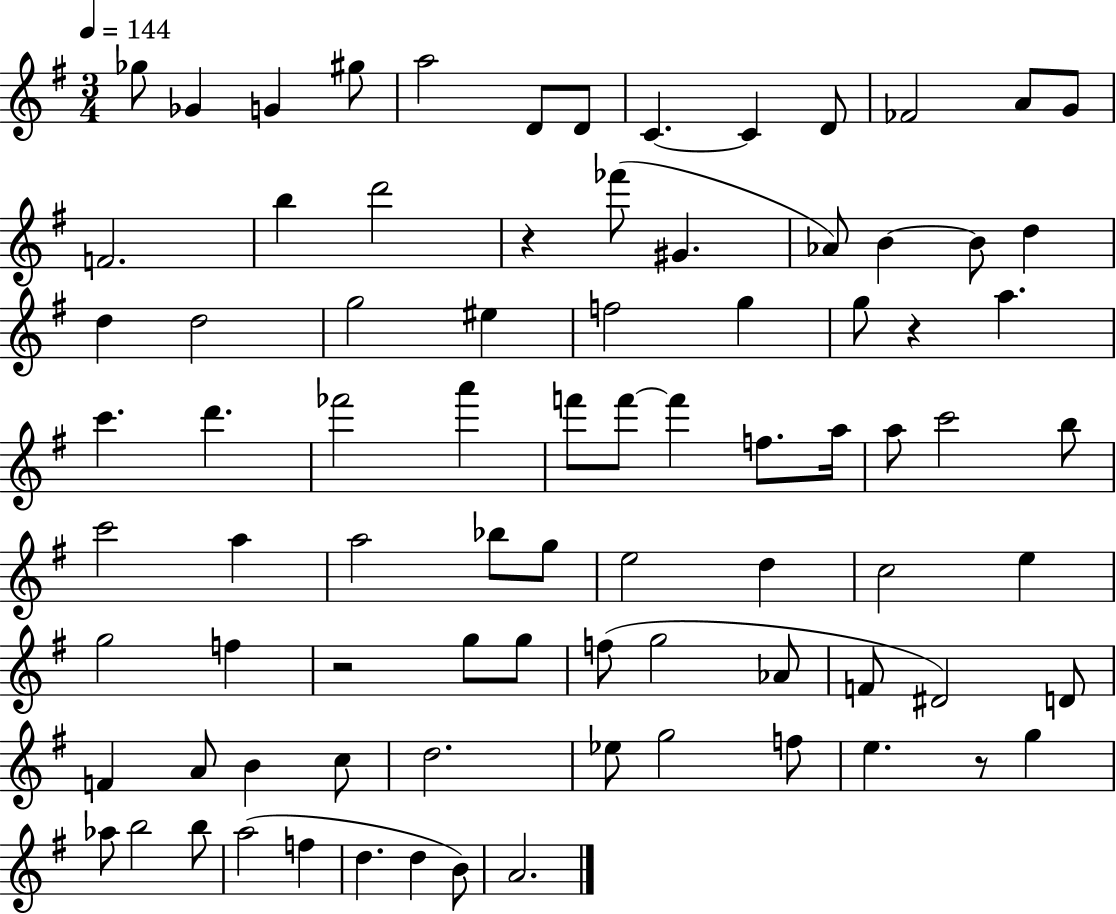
X:1
T:
M:3/4
L:1/8
Q:1/4=144
K:G
_g _G2 =G2 ^g | a4 D D | C3- C2 D | _F4 A G |
=F6 | b2 d'4 | z2 (_f' ^G3 | _A) B2- B d2 |
d2 d4 | g4 ^e2 | =f4 g2 | g z2 a3 |
c'3 d'3 | _f'4 a'2 | =f' =f'- =f'2 =f3/2 a/2 | a c'4 b |
c'4 a2 | a4 _b g | e4 d2 | c4 e2 |
g4 =f2 | z4 g g | (=f g4 _A | =F ^D4) =D |
=F2 A B2 c | d6 | _e g4 =f | e3 z g2 |
_a b4 b | (a4 =f2 | d3 d2 B) | A6 |]